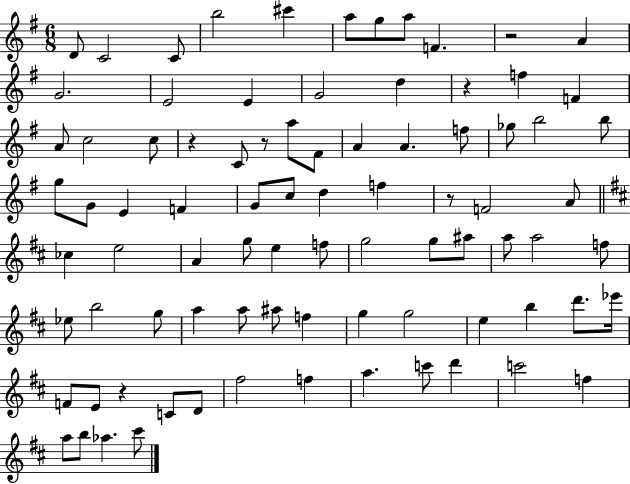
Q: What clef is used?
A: treble